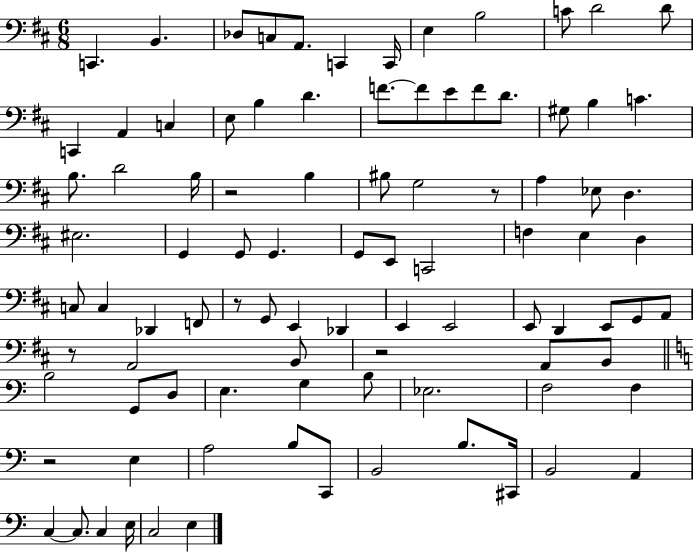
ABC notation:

X:1
T:
M:6/8
L:1/8
K:D clef=bass
=C,,3 B,,3 | _D, =C, A,,3/2 =C,,2 =C,,/2 | E,2 B,4 | =C D4 D |
=C,,2 A,,2 =C,2 | E, B,2 D3 | =F3/2- =F E =F D3/2 | ^G, B,2 =C3 |
B,3/2 D4 B,/2 | z4 B,2 | ^B, G,4 z | A,2 _E, D,3 |
^E,6 | G,,2 G,, G,,3 | G,, E,, =C,,4 | =F,2 E,2 D,2 |
=C, =C,2 _D,,2 =F,, | z G,, E,,2 _D,,2 | E,,2 E,,4 | E,, D,,2 E,, G,, A,, |
z A,,4 B,, | z4 A,, B,, ||
K:C clef=bass
B,4 G,, D, | E,3 G,2 B, | _E,6 | F,4 F,2 |
z4 E,2 | A,4 B, C,, | B,,4 B,3/2 ^C,,/2 | B,,4 A,,2 |
C,2- C,3/2 C,2 E,/2 | C,4 E,2 |]